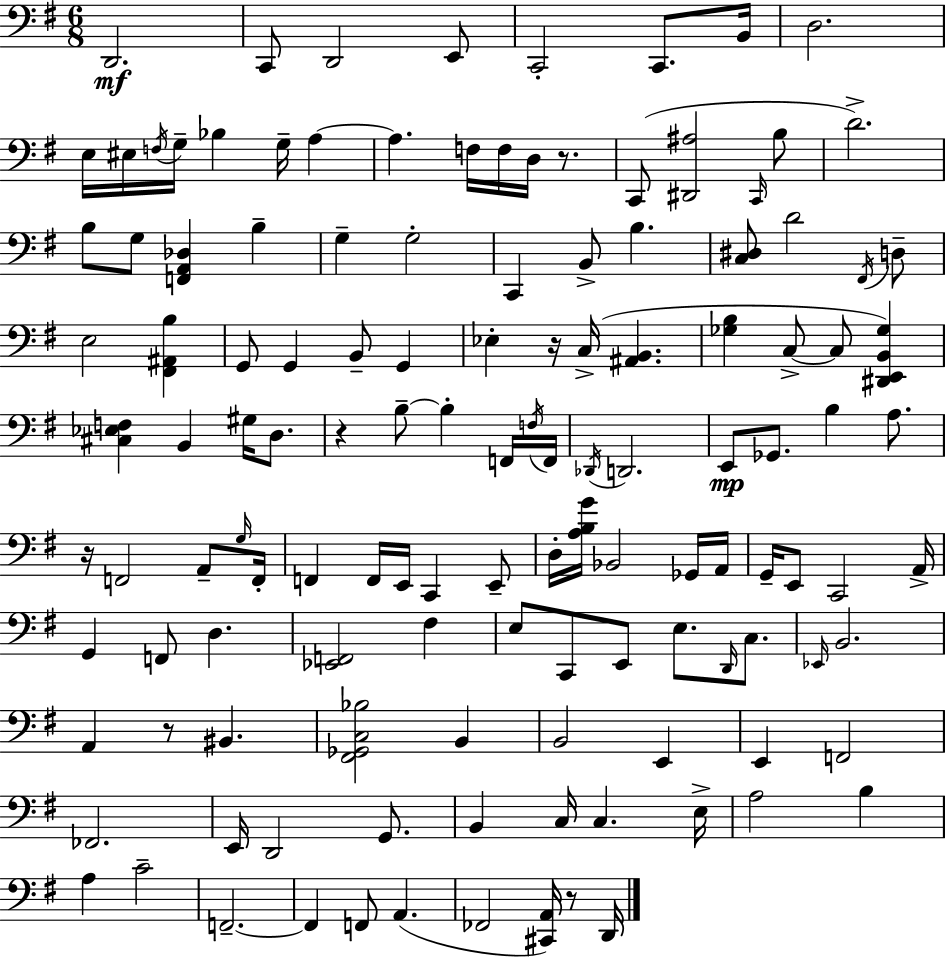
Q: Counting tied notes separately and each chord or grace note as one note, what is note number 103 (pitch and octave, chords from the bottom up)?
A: E2